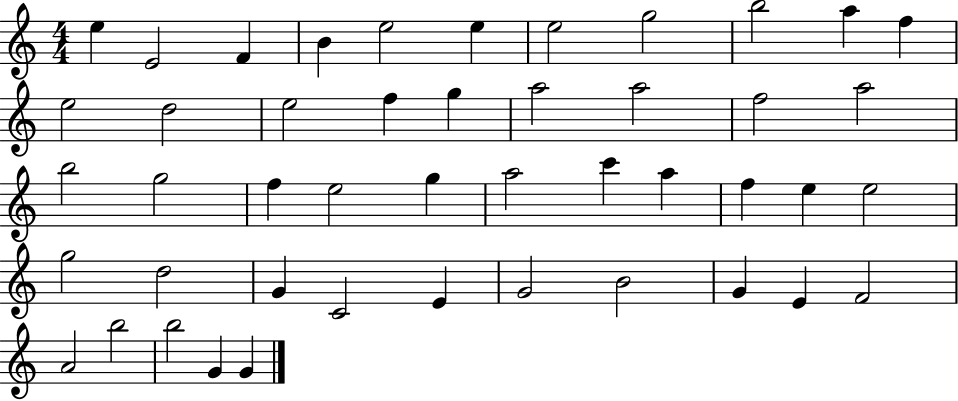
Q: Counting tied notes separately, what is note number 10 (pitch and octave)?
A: A5